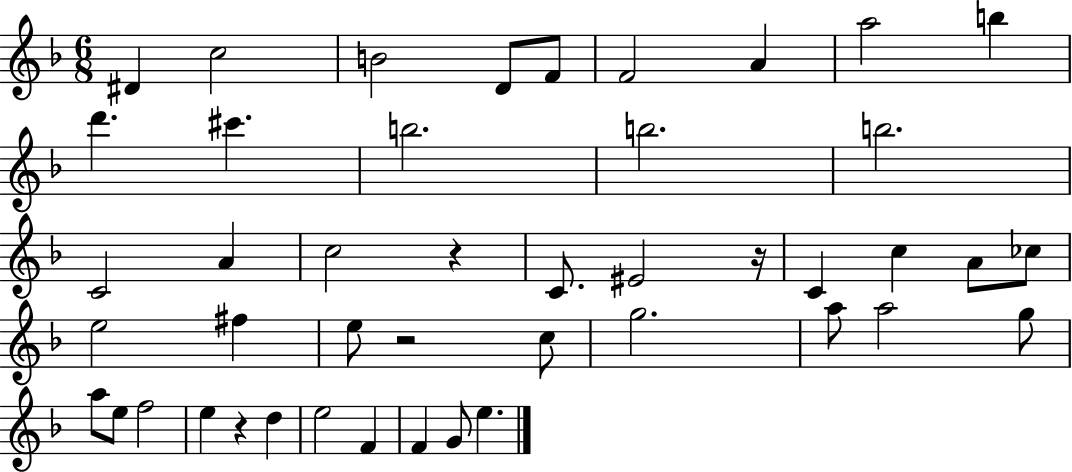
{
  \clef treble
  \numericTimeSignature
  \time 6/8
  \key f \major
  dis'4 c''2 | b'2 d'8 f'8 | f'2 a'4 | a''2 b''4 | \break d'''4. cis'''4. | b''2. | b''2. | b''2. | \break c'2 a'4 | c''2 r4 | c'8. eis'2 r16 | c'4 c''4 a'8 ces''8 | \break e''2 fis''4 | e''8 r2 c''8 | g''2. | a''8 a''2 g''8 | \break a''8 e''8 f''2 | e''4 r4 d''4 | e''2 f'4 | f'4 g'8 e''4. | \break \bar "|."
}